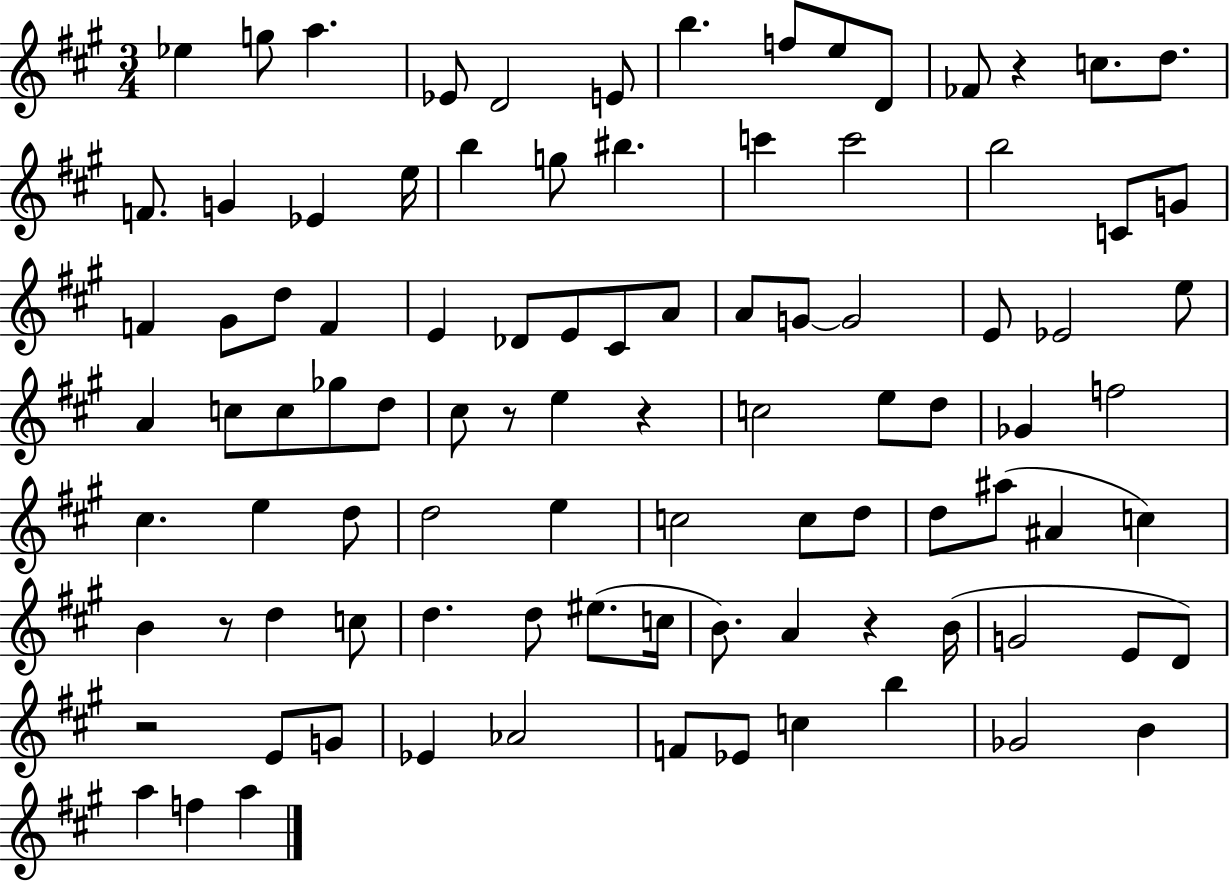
{
  \clef treble
  \numericTimeSignature
  \time 3/4
  \key a \major
  ees''4 g''8 a''4. | ees'8 d'2 e'8 | b''4. f''8 e''8 d'8 | fes'8 r4 c''8. d''8. | \break f'8. g'4 ees'4 e''16 | b''4 g''8 bis''4. | c'''4 c'''2 | b''2 c'8 g'8 | \break f'4 gis'8 d''8 f'4 | e'4 des'8 e'8 cis'8 a'8 | a'8 g'8~ g'2 | e'8 ees'2 e''8 | \break a'4 c''8 c''8 ges''8 d''8 | cis''8 r8 e''4 r4 | c''2 e''8 d''8 | ges'4 f''2 | \break cis''4. e''4 d''8 | d''2 e''4 | c''2 c''8 d''8 | d''8 ais''8( ais'4 c''4) | \break b'4 r8 d''4 c''8 | d''4. d''8 eis''8.( c''16 | b'8.) a'4 r4 b'16( | g'2 e'8 d'8) | \break r2 e'8 g'8 | ees'4 aes'2 | f'8 ees'8 c''4 b''4 | ges'2 b'4 | \break a''4 f''4 a''4 | \bar "|."
}